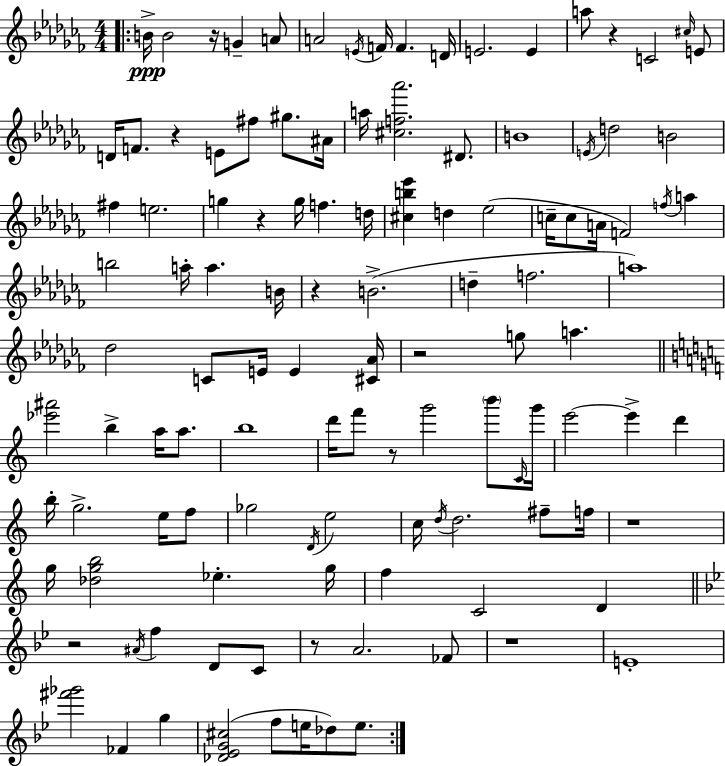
{
  \clef treble
  \numericTimeSignature
  \time 4/4
  \key aes \minor
  \repeat volta 2 { \bar ".|:" b'16->\ppp b'2 r16 g'4-- a'8 | a'2 \acciaccatura { e'16 } f'16 f'4. d'16 | e'2. e'4 | a''8 r4 c'2 \grace { cis''16 } e'8 | \break d'16 f'8. r4 e'8 fis''8 gis''8. ais'16 | a''16 <cis'' f'' aes'''>2. dis'8. | b'1 | \acciaccatura { e'16 } d''2 b'2 | \break fis''4 e''2. | g''4 r4 g''16 f''4. d''16 | <cis'' b'' ees'''>4 d''4 ees''2( | c''16-- c''8 a'16 f'2) \acciaccatura { f''16 } a''4 | \break b''2 a''16-. a''4. b'16 | r4 b'2.->( | d''4-- f''2. | a''1) | \break des''2 c'8 e'16 e'4 <cis' aes'>16 | r2 g''8 a''4. | \bar "||" \break \key c \major <ees''' ais'''>2 b''4-> a''16 a''8. | b''1 | d'''16 f'''8 r8 g'''2 \parenthesize b'''8 \grace { c'16 } g'''16 | e'''2~ e'''4-> d'''4 | \break b''16-. g''2.-> e''16 f''8 | ges''2 \acciaccatura { d'16 } e''2 | c''16 \acciaccatura { d''16 } d''2. fis''8-- f''16 | r1 | \break g''16 <des'' g'' b''>2 ees''4.-. g''16 | f''4 c'2 d'4 | \bar "||" \break \key g \minor r2 \acciaccatura { ais'16 } f''4 d'8 c'8 | r8 a'2. fes'8 | r1 | e'1-. | \break <fis''' ges'''>2 fes'4 g''4 | <des' ees' g' cis''>2( f''8 e''16 des''8) e''8. | }
}